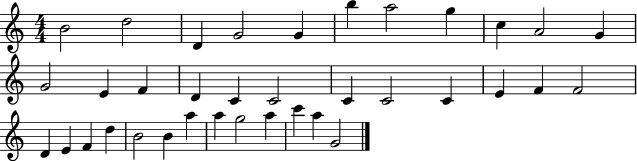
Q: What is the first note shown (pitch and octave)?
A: B4